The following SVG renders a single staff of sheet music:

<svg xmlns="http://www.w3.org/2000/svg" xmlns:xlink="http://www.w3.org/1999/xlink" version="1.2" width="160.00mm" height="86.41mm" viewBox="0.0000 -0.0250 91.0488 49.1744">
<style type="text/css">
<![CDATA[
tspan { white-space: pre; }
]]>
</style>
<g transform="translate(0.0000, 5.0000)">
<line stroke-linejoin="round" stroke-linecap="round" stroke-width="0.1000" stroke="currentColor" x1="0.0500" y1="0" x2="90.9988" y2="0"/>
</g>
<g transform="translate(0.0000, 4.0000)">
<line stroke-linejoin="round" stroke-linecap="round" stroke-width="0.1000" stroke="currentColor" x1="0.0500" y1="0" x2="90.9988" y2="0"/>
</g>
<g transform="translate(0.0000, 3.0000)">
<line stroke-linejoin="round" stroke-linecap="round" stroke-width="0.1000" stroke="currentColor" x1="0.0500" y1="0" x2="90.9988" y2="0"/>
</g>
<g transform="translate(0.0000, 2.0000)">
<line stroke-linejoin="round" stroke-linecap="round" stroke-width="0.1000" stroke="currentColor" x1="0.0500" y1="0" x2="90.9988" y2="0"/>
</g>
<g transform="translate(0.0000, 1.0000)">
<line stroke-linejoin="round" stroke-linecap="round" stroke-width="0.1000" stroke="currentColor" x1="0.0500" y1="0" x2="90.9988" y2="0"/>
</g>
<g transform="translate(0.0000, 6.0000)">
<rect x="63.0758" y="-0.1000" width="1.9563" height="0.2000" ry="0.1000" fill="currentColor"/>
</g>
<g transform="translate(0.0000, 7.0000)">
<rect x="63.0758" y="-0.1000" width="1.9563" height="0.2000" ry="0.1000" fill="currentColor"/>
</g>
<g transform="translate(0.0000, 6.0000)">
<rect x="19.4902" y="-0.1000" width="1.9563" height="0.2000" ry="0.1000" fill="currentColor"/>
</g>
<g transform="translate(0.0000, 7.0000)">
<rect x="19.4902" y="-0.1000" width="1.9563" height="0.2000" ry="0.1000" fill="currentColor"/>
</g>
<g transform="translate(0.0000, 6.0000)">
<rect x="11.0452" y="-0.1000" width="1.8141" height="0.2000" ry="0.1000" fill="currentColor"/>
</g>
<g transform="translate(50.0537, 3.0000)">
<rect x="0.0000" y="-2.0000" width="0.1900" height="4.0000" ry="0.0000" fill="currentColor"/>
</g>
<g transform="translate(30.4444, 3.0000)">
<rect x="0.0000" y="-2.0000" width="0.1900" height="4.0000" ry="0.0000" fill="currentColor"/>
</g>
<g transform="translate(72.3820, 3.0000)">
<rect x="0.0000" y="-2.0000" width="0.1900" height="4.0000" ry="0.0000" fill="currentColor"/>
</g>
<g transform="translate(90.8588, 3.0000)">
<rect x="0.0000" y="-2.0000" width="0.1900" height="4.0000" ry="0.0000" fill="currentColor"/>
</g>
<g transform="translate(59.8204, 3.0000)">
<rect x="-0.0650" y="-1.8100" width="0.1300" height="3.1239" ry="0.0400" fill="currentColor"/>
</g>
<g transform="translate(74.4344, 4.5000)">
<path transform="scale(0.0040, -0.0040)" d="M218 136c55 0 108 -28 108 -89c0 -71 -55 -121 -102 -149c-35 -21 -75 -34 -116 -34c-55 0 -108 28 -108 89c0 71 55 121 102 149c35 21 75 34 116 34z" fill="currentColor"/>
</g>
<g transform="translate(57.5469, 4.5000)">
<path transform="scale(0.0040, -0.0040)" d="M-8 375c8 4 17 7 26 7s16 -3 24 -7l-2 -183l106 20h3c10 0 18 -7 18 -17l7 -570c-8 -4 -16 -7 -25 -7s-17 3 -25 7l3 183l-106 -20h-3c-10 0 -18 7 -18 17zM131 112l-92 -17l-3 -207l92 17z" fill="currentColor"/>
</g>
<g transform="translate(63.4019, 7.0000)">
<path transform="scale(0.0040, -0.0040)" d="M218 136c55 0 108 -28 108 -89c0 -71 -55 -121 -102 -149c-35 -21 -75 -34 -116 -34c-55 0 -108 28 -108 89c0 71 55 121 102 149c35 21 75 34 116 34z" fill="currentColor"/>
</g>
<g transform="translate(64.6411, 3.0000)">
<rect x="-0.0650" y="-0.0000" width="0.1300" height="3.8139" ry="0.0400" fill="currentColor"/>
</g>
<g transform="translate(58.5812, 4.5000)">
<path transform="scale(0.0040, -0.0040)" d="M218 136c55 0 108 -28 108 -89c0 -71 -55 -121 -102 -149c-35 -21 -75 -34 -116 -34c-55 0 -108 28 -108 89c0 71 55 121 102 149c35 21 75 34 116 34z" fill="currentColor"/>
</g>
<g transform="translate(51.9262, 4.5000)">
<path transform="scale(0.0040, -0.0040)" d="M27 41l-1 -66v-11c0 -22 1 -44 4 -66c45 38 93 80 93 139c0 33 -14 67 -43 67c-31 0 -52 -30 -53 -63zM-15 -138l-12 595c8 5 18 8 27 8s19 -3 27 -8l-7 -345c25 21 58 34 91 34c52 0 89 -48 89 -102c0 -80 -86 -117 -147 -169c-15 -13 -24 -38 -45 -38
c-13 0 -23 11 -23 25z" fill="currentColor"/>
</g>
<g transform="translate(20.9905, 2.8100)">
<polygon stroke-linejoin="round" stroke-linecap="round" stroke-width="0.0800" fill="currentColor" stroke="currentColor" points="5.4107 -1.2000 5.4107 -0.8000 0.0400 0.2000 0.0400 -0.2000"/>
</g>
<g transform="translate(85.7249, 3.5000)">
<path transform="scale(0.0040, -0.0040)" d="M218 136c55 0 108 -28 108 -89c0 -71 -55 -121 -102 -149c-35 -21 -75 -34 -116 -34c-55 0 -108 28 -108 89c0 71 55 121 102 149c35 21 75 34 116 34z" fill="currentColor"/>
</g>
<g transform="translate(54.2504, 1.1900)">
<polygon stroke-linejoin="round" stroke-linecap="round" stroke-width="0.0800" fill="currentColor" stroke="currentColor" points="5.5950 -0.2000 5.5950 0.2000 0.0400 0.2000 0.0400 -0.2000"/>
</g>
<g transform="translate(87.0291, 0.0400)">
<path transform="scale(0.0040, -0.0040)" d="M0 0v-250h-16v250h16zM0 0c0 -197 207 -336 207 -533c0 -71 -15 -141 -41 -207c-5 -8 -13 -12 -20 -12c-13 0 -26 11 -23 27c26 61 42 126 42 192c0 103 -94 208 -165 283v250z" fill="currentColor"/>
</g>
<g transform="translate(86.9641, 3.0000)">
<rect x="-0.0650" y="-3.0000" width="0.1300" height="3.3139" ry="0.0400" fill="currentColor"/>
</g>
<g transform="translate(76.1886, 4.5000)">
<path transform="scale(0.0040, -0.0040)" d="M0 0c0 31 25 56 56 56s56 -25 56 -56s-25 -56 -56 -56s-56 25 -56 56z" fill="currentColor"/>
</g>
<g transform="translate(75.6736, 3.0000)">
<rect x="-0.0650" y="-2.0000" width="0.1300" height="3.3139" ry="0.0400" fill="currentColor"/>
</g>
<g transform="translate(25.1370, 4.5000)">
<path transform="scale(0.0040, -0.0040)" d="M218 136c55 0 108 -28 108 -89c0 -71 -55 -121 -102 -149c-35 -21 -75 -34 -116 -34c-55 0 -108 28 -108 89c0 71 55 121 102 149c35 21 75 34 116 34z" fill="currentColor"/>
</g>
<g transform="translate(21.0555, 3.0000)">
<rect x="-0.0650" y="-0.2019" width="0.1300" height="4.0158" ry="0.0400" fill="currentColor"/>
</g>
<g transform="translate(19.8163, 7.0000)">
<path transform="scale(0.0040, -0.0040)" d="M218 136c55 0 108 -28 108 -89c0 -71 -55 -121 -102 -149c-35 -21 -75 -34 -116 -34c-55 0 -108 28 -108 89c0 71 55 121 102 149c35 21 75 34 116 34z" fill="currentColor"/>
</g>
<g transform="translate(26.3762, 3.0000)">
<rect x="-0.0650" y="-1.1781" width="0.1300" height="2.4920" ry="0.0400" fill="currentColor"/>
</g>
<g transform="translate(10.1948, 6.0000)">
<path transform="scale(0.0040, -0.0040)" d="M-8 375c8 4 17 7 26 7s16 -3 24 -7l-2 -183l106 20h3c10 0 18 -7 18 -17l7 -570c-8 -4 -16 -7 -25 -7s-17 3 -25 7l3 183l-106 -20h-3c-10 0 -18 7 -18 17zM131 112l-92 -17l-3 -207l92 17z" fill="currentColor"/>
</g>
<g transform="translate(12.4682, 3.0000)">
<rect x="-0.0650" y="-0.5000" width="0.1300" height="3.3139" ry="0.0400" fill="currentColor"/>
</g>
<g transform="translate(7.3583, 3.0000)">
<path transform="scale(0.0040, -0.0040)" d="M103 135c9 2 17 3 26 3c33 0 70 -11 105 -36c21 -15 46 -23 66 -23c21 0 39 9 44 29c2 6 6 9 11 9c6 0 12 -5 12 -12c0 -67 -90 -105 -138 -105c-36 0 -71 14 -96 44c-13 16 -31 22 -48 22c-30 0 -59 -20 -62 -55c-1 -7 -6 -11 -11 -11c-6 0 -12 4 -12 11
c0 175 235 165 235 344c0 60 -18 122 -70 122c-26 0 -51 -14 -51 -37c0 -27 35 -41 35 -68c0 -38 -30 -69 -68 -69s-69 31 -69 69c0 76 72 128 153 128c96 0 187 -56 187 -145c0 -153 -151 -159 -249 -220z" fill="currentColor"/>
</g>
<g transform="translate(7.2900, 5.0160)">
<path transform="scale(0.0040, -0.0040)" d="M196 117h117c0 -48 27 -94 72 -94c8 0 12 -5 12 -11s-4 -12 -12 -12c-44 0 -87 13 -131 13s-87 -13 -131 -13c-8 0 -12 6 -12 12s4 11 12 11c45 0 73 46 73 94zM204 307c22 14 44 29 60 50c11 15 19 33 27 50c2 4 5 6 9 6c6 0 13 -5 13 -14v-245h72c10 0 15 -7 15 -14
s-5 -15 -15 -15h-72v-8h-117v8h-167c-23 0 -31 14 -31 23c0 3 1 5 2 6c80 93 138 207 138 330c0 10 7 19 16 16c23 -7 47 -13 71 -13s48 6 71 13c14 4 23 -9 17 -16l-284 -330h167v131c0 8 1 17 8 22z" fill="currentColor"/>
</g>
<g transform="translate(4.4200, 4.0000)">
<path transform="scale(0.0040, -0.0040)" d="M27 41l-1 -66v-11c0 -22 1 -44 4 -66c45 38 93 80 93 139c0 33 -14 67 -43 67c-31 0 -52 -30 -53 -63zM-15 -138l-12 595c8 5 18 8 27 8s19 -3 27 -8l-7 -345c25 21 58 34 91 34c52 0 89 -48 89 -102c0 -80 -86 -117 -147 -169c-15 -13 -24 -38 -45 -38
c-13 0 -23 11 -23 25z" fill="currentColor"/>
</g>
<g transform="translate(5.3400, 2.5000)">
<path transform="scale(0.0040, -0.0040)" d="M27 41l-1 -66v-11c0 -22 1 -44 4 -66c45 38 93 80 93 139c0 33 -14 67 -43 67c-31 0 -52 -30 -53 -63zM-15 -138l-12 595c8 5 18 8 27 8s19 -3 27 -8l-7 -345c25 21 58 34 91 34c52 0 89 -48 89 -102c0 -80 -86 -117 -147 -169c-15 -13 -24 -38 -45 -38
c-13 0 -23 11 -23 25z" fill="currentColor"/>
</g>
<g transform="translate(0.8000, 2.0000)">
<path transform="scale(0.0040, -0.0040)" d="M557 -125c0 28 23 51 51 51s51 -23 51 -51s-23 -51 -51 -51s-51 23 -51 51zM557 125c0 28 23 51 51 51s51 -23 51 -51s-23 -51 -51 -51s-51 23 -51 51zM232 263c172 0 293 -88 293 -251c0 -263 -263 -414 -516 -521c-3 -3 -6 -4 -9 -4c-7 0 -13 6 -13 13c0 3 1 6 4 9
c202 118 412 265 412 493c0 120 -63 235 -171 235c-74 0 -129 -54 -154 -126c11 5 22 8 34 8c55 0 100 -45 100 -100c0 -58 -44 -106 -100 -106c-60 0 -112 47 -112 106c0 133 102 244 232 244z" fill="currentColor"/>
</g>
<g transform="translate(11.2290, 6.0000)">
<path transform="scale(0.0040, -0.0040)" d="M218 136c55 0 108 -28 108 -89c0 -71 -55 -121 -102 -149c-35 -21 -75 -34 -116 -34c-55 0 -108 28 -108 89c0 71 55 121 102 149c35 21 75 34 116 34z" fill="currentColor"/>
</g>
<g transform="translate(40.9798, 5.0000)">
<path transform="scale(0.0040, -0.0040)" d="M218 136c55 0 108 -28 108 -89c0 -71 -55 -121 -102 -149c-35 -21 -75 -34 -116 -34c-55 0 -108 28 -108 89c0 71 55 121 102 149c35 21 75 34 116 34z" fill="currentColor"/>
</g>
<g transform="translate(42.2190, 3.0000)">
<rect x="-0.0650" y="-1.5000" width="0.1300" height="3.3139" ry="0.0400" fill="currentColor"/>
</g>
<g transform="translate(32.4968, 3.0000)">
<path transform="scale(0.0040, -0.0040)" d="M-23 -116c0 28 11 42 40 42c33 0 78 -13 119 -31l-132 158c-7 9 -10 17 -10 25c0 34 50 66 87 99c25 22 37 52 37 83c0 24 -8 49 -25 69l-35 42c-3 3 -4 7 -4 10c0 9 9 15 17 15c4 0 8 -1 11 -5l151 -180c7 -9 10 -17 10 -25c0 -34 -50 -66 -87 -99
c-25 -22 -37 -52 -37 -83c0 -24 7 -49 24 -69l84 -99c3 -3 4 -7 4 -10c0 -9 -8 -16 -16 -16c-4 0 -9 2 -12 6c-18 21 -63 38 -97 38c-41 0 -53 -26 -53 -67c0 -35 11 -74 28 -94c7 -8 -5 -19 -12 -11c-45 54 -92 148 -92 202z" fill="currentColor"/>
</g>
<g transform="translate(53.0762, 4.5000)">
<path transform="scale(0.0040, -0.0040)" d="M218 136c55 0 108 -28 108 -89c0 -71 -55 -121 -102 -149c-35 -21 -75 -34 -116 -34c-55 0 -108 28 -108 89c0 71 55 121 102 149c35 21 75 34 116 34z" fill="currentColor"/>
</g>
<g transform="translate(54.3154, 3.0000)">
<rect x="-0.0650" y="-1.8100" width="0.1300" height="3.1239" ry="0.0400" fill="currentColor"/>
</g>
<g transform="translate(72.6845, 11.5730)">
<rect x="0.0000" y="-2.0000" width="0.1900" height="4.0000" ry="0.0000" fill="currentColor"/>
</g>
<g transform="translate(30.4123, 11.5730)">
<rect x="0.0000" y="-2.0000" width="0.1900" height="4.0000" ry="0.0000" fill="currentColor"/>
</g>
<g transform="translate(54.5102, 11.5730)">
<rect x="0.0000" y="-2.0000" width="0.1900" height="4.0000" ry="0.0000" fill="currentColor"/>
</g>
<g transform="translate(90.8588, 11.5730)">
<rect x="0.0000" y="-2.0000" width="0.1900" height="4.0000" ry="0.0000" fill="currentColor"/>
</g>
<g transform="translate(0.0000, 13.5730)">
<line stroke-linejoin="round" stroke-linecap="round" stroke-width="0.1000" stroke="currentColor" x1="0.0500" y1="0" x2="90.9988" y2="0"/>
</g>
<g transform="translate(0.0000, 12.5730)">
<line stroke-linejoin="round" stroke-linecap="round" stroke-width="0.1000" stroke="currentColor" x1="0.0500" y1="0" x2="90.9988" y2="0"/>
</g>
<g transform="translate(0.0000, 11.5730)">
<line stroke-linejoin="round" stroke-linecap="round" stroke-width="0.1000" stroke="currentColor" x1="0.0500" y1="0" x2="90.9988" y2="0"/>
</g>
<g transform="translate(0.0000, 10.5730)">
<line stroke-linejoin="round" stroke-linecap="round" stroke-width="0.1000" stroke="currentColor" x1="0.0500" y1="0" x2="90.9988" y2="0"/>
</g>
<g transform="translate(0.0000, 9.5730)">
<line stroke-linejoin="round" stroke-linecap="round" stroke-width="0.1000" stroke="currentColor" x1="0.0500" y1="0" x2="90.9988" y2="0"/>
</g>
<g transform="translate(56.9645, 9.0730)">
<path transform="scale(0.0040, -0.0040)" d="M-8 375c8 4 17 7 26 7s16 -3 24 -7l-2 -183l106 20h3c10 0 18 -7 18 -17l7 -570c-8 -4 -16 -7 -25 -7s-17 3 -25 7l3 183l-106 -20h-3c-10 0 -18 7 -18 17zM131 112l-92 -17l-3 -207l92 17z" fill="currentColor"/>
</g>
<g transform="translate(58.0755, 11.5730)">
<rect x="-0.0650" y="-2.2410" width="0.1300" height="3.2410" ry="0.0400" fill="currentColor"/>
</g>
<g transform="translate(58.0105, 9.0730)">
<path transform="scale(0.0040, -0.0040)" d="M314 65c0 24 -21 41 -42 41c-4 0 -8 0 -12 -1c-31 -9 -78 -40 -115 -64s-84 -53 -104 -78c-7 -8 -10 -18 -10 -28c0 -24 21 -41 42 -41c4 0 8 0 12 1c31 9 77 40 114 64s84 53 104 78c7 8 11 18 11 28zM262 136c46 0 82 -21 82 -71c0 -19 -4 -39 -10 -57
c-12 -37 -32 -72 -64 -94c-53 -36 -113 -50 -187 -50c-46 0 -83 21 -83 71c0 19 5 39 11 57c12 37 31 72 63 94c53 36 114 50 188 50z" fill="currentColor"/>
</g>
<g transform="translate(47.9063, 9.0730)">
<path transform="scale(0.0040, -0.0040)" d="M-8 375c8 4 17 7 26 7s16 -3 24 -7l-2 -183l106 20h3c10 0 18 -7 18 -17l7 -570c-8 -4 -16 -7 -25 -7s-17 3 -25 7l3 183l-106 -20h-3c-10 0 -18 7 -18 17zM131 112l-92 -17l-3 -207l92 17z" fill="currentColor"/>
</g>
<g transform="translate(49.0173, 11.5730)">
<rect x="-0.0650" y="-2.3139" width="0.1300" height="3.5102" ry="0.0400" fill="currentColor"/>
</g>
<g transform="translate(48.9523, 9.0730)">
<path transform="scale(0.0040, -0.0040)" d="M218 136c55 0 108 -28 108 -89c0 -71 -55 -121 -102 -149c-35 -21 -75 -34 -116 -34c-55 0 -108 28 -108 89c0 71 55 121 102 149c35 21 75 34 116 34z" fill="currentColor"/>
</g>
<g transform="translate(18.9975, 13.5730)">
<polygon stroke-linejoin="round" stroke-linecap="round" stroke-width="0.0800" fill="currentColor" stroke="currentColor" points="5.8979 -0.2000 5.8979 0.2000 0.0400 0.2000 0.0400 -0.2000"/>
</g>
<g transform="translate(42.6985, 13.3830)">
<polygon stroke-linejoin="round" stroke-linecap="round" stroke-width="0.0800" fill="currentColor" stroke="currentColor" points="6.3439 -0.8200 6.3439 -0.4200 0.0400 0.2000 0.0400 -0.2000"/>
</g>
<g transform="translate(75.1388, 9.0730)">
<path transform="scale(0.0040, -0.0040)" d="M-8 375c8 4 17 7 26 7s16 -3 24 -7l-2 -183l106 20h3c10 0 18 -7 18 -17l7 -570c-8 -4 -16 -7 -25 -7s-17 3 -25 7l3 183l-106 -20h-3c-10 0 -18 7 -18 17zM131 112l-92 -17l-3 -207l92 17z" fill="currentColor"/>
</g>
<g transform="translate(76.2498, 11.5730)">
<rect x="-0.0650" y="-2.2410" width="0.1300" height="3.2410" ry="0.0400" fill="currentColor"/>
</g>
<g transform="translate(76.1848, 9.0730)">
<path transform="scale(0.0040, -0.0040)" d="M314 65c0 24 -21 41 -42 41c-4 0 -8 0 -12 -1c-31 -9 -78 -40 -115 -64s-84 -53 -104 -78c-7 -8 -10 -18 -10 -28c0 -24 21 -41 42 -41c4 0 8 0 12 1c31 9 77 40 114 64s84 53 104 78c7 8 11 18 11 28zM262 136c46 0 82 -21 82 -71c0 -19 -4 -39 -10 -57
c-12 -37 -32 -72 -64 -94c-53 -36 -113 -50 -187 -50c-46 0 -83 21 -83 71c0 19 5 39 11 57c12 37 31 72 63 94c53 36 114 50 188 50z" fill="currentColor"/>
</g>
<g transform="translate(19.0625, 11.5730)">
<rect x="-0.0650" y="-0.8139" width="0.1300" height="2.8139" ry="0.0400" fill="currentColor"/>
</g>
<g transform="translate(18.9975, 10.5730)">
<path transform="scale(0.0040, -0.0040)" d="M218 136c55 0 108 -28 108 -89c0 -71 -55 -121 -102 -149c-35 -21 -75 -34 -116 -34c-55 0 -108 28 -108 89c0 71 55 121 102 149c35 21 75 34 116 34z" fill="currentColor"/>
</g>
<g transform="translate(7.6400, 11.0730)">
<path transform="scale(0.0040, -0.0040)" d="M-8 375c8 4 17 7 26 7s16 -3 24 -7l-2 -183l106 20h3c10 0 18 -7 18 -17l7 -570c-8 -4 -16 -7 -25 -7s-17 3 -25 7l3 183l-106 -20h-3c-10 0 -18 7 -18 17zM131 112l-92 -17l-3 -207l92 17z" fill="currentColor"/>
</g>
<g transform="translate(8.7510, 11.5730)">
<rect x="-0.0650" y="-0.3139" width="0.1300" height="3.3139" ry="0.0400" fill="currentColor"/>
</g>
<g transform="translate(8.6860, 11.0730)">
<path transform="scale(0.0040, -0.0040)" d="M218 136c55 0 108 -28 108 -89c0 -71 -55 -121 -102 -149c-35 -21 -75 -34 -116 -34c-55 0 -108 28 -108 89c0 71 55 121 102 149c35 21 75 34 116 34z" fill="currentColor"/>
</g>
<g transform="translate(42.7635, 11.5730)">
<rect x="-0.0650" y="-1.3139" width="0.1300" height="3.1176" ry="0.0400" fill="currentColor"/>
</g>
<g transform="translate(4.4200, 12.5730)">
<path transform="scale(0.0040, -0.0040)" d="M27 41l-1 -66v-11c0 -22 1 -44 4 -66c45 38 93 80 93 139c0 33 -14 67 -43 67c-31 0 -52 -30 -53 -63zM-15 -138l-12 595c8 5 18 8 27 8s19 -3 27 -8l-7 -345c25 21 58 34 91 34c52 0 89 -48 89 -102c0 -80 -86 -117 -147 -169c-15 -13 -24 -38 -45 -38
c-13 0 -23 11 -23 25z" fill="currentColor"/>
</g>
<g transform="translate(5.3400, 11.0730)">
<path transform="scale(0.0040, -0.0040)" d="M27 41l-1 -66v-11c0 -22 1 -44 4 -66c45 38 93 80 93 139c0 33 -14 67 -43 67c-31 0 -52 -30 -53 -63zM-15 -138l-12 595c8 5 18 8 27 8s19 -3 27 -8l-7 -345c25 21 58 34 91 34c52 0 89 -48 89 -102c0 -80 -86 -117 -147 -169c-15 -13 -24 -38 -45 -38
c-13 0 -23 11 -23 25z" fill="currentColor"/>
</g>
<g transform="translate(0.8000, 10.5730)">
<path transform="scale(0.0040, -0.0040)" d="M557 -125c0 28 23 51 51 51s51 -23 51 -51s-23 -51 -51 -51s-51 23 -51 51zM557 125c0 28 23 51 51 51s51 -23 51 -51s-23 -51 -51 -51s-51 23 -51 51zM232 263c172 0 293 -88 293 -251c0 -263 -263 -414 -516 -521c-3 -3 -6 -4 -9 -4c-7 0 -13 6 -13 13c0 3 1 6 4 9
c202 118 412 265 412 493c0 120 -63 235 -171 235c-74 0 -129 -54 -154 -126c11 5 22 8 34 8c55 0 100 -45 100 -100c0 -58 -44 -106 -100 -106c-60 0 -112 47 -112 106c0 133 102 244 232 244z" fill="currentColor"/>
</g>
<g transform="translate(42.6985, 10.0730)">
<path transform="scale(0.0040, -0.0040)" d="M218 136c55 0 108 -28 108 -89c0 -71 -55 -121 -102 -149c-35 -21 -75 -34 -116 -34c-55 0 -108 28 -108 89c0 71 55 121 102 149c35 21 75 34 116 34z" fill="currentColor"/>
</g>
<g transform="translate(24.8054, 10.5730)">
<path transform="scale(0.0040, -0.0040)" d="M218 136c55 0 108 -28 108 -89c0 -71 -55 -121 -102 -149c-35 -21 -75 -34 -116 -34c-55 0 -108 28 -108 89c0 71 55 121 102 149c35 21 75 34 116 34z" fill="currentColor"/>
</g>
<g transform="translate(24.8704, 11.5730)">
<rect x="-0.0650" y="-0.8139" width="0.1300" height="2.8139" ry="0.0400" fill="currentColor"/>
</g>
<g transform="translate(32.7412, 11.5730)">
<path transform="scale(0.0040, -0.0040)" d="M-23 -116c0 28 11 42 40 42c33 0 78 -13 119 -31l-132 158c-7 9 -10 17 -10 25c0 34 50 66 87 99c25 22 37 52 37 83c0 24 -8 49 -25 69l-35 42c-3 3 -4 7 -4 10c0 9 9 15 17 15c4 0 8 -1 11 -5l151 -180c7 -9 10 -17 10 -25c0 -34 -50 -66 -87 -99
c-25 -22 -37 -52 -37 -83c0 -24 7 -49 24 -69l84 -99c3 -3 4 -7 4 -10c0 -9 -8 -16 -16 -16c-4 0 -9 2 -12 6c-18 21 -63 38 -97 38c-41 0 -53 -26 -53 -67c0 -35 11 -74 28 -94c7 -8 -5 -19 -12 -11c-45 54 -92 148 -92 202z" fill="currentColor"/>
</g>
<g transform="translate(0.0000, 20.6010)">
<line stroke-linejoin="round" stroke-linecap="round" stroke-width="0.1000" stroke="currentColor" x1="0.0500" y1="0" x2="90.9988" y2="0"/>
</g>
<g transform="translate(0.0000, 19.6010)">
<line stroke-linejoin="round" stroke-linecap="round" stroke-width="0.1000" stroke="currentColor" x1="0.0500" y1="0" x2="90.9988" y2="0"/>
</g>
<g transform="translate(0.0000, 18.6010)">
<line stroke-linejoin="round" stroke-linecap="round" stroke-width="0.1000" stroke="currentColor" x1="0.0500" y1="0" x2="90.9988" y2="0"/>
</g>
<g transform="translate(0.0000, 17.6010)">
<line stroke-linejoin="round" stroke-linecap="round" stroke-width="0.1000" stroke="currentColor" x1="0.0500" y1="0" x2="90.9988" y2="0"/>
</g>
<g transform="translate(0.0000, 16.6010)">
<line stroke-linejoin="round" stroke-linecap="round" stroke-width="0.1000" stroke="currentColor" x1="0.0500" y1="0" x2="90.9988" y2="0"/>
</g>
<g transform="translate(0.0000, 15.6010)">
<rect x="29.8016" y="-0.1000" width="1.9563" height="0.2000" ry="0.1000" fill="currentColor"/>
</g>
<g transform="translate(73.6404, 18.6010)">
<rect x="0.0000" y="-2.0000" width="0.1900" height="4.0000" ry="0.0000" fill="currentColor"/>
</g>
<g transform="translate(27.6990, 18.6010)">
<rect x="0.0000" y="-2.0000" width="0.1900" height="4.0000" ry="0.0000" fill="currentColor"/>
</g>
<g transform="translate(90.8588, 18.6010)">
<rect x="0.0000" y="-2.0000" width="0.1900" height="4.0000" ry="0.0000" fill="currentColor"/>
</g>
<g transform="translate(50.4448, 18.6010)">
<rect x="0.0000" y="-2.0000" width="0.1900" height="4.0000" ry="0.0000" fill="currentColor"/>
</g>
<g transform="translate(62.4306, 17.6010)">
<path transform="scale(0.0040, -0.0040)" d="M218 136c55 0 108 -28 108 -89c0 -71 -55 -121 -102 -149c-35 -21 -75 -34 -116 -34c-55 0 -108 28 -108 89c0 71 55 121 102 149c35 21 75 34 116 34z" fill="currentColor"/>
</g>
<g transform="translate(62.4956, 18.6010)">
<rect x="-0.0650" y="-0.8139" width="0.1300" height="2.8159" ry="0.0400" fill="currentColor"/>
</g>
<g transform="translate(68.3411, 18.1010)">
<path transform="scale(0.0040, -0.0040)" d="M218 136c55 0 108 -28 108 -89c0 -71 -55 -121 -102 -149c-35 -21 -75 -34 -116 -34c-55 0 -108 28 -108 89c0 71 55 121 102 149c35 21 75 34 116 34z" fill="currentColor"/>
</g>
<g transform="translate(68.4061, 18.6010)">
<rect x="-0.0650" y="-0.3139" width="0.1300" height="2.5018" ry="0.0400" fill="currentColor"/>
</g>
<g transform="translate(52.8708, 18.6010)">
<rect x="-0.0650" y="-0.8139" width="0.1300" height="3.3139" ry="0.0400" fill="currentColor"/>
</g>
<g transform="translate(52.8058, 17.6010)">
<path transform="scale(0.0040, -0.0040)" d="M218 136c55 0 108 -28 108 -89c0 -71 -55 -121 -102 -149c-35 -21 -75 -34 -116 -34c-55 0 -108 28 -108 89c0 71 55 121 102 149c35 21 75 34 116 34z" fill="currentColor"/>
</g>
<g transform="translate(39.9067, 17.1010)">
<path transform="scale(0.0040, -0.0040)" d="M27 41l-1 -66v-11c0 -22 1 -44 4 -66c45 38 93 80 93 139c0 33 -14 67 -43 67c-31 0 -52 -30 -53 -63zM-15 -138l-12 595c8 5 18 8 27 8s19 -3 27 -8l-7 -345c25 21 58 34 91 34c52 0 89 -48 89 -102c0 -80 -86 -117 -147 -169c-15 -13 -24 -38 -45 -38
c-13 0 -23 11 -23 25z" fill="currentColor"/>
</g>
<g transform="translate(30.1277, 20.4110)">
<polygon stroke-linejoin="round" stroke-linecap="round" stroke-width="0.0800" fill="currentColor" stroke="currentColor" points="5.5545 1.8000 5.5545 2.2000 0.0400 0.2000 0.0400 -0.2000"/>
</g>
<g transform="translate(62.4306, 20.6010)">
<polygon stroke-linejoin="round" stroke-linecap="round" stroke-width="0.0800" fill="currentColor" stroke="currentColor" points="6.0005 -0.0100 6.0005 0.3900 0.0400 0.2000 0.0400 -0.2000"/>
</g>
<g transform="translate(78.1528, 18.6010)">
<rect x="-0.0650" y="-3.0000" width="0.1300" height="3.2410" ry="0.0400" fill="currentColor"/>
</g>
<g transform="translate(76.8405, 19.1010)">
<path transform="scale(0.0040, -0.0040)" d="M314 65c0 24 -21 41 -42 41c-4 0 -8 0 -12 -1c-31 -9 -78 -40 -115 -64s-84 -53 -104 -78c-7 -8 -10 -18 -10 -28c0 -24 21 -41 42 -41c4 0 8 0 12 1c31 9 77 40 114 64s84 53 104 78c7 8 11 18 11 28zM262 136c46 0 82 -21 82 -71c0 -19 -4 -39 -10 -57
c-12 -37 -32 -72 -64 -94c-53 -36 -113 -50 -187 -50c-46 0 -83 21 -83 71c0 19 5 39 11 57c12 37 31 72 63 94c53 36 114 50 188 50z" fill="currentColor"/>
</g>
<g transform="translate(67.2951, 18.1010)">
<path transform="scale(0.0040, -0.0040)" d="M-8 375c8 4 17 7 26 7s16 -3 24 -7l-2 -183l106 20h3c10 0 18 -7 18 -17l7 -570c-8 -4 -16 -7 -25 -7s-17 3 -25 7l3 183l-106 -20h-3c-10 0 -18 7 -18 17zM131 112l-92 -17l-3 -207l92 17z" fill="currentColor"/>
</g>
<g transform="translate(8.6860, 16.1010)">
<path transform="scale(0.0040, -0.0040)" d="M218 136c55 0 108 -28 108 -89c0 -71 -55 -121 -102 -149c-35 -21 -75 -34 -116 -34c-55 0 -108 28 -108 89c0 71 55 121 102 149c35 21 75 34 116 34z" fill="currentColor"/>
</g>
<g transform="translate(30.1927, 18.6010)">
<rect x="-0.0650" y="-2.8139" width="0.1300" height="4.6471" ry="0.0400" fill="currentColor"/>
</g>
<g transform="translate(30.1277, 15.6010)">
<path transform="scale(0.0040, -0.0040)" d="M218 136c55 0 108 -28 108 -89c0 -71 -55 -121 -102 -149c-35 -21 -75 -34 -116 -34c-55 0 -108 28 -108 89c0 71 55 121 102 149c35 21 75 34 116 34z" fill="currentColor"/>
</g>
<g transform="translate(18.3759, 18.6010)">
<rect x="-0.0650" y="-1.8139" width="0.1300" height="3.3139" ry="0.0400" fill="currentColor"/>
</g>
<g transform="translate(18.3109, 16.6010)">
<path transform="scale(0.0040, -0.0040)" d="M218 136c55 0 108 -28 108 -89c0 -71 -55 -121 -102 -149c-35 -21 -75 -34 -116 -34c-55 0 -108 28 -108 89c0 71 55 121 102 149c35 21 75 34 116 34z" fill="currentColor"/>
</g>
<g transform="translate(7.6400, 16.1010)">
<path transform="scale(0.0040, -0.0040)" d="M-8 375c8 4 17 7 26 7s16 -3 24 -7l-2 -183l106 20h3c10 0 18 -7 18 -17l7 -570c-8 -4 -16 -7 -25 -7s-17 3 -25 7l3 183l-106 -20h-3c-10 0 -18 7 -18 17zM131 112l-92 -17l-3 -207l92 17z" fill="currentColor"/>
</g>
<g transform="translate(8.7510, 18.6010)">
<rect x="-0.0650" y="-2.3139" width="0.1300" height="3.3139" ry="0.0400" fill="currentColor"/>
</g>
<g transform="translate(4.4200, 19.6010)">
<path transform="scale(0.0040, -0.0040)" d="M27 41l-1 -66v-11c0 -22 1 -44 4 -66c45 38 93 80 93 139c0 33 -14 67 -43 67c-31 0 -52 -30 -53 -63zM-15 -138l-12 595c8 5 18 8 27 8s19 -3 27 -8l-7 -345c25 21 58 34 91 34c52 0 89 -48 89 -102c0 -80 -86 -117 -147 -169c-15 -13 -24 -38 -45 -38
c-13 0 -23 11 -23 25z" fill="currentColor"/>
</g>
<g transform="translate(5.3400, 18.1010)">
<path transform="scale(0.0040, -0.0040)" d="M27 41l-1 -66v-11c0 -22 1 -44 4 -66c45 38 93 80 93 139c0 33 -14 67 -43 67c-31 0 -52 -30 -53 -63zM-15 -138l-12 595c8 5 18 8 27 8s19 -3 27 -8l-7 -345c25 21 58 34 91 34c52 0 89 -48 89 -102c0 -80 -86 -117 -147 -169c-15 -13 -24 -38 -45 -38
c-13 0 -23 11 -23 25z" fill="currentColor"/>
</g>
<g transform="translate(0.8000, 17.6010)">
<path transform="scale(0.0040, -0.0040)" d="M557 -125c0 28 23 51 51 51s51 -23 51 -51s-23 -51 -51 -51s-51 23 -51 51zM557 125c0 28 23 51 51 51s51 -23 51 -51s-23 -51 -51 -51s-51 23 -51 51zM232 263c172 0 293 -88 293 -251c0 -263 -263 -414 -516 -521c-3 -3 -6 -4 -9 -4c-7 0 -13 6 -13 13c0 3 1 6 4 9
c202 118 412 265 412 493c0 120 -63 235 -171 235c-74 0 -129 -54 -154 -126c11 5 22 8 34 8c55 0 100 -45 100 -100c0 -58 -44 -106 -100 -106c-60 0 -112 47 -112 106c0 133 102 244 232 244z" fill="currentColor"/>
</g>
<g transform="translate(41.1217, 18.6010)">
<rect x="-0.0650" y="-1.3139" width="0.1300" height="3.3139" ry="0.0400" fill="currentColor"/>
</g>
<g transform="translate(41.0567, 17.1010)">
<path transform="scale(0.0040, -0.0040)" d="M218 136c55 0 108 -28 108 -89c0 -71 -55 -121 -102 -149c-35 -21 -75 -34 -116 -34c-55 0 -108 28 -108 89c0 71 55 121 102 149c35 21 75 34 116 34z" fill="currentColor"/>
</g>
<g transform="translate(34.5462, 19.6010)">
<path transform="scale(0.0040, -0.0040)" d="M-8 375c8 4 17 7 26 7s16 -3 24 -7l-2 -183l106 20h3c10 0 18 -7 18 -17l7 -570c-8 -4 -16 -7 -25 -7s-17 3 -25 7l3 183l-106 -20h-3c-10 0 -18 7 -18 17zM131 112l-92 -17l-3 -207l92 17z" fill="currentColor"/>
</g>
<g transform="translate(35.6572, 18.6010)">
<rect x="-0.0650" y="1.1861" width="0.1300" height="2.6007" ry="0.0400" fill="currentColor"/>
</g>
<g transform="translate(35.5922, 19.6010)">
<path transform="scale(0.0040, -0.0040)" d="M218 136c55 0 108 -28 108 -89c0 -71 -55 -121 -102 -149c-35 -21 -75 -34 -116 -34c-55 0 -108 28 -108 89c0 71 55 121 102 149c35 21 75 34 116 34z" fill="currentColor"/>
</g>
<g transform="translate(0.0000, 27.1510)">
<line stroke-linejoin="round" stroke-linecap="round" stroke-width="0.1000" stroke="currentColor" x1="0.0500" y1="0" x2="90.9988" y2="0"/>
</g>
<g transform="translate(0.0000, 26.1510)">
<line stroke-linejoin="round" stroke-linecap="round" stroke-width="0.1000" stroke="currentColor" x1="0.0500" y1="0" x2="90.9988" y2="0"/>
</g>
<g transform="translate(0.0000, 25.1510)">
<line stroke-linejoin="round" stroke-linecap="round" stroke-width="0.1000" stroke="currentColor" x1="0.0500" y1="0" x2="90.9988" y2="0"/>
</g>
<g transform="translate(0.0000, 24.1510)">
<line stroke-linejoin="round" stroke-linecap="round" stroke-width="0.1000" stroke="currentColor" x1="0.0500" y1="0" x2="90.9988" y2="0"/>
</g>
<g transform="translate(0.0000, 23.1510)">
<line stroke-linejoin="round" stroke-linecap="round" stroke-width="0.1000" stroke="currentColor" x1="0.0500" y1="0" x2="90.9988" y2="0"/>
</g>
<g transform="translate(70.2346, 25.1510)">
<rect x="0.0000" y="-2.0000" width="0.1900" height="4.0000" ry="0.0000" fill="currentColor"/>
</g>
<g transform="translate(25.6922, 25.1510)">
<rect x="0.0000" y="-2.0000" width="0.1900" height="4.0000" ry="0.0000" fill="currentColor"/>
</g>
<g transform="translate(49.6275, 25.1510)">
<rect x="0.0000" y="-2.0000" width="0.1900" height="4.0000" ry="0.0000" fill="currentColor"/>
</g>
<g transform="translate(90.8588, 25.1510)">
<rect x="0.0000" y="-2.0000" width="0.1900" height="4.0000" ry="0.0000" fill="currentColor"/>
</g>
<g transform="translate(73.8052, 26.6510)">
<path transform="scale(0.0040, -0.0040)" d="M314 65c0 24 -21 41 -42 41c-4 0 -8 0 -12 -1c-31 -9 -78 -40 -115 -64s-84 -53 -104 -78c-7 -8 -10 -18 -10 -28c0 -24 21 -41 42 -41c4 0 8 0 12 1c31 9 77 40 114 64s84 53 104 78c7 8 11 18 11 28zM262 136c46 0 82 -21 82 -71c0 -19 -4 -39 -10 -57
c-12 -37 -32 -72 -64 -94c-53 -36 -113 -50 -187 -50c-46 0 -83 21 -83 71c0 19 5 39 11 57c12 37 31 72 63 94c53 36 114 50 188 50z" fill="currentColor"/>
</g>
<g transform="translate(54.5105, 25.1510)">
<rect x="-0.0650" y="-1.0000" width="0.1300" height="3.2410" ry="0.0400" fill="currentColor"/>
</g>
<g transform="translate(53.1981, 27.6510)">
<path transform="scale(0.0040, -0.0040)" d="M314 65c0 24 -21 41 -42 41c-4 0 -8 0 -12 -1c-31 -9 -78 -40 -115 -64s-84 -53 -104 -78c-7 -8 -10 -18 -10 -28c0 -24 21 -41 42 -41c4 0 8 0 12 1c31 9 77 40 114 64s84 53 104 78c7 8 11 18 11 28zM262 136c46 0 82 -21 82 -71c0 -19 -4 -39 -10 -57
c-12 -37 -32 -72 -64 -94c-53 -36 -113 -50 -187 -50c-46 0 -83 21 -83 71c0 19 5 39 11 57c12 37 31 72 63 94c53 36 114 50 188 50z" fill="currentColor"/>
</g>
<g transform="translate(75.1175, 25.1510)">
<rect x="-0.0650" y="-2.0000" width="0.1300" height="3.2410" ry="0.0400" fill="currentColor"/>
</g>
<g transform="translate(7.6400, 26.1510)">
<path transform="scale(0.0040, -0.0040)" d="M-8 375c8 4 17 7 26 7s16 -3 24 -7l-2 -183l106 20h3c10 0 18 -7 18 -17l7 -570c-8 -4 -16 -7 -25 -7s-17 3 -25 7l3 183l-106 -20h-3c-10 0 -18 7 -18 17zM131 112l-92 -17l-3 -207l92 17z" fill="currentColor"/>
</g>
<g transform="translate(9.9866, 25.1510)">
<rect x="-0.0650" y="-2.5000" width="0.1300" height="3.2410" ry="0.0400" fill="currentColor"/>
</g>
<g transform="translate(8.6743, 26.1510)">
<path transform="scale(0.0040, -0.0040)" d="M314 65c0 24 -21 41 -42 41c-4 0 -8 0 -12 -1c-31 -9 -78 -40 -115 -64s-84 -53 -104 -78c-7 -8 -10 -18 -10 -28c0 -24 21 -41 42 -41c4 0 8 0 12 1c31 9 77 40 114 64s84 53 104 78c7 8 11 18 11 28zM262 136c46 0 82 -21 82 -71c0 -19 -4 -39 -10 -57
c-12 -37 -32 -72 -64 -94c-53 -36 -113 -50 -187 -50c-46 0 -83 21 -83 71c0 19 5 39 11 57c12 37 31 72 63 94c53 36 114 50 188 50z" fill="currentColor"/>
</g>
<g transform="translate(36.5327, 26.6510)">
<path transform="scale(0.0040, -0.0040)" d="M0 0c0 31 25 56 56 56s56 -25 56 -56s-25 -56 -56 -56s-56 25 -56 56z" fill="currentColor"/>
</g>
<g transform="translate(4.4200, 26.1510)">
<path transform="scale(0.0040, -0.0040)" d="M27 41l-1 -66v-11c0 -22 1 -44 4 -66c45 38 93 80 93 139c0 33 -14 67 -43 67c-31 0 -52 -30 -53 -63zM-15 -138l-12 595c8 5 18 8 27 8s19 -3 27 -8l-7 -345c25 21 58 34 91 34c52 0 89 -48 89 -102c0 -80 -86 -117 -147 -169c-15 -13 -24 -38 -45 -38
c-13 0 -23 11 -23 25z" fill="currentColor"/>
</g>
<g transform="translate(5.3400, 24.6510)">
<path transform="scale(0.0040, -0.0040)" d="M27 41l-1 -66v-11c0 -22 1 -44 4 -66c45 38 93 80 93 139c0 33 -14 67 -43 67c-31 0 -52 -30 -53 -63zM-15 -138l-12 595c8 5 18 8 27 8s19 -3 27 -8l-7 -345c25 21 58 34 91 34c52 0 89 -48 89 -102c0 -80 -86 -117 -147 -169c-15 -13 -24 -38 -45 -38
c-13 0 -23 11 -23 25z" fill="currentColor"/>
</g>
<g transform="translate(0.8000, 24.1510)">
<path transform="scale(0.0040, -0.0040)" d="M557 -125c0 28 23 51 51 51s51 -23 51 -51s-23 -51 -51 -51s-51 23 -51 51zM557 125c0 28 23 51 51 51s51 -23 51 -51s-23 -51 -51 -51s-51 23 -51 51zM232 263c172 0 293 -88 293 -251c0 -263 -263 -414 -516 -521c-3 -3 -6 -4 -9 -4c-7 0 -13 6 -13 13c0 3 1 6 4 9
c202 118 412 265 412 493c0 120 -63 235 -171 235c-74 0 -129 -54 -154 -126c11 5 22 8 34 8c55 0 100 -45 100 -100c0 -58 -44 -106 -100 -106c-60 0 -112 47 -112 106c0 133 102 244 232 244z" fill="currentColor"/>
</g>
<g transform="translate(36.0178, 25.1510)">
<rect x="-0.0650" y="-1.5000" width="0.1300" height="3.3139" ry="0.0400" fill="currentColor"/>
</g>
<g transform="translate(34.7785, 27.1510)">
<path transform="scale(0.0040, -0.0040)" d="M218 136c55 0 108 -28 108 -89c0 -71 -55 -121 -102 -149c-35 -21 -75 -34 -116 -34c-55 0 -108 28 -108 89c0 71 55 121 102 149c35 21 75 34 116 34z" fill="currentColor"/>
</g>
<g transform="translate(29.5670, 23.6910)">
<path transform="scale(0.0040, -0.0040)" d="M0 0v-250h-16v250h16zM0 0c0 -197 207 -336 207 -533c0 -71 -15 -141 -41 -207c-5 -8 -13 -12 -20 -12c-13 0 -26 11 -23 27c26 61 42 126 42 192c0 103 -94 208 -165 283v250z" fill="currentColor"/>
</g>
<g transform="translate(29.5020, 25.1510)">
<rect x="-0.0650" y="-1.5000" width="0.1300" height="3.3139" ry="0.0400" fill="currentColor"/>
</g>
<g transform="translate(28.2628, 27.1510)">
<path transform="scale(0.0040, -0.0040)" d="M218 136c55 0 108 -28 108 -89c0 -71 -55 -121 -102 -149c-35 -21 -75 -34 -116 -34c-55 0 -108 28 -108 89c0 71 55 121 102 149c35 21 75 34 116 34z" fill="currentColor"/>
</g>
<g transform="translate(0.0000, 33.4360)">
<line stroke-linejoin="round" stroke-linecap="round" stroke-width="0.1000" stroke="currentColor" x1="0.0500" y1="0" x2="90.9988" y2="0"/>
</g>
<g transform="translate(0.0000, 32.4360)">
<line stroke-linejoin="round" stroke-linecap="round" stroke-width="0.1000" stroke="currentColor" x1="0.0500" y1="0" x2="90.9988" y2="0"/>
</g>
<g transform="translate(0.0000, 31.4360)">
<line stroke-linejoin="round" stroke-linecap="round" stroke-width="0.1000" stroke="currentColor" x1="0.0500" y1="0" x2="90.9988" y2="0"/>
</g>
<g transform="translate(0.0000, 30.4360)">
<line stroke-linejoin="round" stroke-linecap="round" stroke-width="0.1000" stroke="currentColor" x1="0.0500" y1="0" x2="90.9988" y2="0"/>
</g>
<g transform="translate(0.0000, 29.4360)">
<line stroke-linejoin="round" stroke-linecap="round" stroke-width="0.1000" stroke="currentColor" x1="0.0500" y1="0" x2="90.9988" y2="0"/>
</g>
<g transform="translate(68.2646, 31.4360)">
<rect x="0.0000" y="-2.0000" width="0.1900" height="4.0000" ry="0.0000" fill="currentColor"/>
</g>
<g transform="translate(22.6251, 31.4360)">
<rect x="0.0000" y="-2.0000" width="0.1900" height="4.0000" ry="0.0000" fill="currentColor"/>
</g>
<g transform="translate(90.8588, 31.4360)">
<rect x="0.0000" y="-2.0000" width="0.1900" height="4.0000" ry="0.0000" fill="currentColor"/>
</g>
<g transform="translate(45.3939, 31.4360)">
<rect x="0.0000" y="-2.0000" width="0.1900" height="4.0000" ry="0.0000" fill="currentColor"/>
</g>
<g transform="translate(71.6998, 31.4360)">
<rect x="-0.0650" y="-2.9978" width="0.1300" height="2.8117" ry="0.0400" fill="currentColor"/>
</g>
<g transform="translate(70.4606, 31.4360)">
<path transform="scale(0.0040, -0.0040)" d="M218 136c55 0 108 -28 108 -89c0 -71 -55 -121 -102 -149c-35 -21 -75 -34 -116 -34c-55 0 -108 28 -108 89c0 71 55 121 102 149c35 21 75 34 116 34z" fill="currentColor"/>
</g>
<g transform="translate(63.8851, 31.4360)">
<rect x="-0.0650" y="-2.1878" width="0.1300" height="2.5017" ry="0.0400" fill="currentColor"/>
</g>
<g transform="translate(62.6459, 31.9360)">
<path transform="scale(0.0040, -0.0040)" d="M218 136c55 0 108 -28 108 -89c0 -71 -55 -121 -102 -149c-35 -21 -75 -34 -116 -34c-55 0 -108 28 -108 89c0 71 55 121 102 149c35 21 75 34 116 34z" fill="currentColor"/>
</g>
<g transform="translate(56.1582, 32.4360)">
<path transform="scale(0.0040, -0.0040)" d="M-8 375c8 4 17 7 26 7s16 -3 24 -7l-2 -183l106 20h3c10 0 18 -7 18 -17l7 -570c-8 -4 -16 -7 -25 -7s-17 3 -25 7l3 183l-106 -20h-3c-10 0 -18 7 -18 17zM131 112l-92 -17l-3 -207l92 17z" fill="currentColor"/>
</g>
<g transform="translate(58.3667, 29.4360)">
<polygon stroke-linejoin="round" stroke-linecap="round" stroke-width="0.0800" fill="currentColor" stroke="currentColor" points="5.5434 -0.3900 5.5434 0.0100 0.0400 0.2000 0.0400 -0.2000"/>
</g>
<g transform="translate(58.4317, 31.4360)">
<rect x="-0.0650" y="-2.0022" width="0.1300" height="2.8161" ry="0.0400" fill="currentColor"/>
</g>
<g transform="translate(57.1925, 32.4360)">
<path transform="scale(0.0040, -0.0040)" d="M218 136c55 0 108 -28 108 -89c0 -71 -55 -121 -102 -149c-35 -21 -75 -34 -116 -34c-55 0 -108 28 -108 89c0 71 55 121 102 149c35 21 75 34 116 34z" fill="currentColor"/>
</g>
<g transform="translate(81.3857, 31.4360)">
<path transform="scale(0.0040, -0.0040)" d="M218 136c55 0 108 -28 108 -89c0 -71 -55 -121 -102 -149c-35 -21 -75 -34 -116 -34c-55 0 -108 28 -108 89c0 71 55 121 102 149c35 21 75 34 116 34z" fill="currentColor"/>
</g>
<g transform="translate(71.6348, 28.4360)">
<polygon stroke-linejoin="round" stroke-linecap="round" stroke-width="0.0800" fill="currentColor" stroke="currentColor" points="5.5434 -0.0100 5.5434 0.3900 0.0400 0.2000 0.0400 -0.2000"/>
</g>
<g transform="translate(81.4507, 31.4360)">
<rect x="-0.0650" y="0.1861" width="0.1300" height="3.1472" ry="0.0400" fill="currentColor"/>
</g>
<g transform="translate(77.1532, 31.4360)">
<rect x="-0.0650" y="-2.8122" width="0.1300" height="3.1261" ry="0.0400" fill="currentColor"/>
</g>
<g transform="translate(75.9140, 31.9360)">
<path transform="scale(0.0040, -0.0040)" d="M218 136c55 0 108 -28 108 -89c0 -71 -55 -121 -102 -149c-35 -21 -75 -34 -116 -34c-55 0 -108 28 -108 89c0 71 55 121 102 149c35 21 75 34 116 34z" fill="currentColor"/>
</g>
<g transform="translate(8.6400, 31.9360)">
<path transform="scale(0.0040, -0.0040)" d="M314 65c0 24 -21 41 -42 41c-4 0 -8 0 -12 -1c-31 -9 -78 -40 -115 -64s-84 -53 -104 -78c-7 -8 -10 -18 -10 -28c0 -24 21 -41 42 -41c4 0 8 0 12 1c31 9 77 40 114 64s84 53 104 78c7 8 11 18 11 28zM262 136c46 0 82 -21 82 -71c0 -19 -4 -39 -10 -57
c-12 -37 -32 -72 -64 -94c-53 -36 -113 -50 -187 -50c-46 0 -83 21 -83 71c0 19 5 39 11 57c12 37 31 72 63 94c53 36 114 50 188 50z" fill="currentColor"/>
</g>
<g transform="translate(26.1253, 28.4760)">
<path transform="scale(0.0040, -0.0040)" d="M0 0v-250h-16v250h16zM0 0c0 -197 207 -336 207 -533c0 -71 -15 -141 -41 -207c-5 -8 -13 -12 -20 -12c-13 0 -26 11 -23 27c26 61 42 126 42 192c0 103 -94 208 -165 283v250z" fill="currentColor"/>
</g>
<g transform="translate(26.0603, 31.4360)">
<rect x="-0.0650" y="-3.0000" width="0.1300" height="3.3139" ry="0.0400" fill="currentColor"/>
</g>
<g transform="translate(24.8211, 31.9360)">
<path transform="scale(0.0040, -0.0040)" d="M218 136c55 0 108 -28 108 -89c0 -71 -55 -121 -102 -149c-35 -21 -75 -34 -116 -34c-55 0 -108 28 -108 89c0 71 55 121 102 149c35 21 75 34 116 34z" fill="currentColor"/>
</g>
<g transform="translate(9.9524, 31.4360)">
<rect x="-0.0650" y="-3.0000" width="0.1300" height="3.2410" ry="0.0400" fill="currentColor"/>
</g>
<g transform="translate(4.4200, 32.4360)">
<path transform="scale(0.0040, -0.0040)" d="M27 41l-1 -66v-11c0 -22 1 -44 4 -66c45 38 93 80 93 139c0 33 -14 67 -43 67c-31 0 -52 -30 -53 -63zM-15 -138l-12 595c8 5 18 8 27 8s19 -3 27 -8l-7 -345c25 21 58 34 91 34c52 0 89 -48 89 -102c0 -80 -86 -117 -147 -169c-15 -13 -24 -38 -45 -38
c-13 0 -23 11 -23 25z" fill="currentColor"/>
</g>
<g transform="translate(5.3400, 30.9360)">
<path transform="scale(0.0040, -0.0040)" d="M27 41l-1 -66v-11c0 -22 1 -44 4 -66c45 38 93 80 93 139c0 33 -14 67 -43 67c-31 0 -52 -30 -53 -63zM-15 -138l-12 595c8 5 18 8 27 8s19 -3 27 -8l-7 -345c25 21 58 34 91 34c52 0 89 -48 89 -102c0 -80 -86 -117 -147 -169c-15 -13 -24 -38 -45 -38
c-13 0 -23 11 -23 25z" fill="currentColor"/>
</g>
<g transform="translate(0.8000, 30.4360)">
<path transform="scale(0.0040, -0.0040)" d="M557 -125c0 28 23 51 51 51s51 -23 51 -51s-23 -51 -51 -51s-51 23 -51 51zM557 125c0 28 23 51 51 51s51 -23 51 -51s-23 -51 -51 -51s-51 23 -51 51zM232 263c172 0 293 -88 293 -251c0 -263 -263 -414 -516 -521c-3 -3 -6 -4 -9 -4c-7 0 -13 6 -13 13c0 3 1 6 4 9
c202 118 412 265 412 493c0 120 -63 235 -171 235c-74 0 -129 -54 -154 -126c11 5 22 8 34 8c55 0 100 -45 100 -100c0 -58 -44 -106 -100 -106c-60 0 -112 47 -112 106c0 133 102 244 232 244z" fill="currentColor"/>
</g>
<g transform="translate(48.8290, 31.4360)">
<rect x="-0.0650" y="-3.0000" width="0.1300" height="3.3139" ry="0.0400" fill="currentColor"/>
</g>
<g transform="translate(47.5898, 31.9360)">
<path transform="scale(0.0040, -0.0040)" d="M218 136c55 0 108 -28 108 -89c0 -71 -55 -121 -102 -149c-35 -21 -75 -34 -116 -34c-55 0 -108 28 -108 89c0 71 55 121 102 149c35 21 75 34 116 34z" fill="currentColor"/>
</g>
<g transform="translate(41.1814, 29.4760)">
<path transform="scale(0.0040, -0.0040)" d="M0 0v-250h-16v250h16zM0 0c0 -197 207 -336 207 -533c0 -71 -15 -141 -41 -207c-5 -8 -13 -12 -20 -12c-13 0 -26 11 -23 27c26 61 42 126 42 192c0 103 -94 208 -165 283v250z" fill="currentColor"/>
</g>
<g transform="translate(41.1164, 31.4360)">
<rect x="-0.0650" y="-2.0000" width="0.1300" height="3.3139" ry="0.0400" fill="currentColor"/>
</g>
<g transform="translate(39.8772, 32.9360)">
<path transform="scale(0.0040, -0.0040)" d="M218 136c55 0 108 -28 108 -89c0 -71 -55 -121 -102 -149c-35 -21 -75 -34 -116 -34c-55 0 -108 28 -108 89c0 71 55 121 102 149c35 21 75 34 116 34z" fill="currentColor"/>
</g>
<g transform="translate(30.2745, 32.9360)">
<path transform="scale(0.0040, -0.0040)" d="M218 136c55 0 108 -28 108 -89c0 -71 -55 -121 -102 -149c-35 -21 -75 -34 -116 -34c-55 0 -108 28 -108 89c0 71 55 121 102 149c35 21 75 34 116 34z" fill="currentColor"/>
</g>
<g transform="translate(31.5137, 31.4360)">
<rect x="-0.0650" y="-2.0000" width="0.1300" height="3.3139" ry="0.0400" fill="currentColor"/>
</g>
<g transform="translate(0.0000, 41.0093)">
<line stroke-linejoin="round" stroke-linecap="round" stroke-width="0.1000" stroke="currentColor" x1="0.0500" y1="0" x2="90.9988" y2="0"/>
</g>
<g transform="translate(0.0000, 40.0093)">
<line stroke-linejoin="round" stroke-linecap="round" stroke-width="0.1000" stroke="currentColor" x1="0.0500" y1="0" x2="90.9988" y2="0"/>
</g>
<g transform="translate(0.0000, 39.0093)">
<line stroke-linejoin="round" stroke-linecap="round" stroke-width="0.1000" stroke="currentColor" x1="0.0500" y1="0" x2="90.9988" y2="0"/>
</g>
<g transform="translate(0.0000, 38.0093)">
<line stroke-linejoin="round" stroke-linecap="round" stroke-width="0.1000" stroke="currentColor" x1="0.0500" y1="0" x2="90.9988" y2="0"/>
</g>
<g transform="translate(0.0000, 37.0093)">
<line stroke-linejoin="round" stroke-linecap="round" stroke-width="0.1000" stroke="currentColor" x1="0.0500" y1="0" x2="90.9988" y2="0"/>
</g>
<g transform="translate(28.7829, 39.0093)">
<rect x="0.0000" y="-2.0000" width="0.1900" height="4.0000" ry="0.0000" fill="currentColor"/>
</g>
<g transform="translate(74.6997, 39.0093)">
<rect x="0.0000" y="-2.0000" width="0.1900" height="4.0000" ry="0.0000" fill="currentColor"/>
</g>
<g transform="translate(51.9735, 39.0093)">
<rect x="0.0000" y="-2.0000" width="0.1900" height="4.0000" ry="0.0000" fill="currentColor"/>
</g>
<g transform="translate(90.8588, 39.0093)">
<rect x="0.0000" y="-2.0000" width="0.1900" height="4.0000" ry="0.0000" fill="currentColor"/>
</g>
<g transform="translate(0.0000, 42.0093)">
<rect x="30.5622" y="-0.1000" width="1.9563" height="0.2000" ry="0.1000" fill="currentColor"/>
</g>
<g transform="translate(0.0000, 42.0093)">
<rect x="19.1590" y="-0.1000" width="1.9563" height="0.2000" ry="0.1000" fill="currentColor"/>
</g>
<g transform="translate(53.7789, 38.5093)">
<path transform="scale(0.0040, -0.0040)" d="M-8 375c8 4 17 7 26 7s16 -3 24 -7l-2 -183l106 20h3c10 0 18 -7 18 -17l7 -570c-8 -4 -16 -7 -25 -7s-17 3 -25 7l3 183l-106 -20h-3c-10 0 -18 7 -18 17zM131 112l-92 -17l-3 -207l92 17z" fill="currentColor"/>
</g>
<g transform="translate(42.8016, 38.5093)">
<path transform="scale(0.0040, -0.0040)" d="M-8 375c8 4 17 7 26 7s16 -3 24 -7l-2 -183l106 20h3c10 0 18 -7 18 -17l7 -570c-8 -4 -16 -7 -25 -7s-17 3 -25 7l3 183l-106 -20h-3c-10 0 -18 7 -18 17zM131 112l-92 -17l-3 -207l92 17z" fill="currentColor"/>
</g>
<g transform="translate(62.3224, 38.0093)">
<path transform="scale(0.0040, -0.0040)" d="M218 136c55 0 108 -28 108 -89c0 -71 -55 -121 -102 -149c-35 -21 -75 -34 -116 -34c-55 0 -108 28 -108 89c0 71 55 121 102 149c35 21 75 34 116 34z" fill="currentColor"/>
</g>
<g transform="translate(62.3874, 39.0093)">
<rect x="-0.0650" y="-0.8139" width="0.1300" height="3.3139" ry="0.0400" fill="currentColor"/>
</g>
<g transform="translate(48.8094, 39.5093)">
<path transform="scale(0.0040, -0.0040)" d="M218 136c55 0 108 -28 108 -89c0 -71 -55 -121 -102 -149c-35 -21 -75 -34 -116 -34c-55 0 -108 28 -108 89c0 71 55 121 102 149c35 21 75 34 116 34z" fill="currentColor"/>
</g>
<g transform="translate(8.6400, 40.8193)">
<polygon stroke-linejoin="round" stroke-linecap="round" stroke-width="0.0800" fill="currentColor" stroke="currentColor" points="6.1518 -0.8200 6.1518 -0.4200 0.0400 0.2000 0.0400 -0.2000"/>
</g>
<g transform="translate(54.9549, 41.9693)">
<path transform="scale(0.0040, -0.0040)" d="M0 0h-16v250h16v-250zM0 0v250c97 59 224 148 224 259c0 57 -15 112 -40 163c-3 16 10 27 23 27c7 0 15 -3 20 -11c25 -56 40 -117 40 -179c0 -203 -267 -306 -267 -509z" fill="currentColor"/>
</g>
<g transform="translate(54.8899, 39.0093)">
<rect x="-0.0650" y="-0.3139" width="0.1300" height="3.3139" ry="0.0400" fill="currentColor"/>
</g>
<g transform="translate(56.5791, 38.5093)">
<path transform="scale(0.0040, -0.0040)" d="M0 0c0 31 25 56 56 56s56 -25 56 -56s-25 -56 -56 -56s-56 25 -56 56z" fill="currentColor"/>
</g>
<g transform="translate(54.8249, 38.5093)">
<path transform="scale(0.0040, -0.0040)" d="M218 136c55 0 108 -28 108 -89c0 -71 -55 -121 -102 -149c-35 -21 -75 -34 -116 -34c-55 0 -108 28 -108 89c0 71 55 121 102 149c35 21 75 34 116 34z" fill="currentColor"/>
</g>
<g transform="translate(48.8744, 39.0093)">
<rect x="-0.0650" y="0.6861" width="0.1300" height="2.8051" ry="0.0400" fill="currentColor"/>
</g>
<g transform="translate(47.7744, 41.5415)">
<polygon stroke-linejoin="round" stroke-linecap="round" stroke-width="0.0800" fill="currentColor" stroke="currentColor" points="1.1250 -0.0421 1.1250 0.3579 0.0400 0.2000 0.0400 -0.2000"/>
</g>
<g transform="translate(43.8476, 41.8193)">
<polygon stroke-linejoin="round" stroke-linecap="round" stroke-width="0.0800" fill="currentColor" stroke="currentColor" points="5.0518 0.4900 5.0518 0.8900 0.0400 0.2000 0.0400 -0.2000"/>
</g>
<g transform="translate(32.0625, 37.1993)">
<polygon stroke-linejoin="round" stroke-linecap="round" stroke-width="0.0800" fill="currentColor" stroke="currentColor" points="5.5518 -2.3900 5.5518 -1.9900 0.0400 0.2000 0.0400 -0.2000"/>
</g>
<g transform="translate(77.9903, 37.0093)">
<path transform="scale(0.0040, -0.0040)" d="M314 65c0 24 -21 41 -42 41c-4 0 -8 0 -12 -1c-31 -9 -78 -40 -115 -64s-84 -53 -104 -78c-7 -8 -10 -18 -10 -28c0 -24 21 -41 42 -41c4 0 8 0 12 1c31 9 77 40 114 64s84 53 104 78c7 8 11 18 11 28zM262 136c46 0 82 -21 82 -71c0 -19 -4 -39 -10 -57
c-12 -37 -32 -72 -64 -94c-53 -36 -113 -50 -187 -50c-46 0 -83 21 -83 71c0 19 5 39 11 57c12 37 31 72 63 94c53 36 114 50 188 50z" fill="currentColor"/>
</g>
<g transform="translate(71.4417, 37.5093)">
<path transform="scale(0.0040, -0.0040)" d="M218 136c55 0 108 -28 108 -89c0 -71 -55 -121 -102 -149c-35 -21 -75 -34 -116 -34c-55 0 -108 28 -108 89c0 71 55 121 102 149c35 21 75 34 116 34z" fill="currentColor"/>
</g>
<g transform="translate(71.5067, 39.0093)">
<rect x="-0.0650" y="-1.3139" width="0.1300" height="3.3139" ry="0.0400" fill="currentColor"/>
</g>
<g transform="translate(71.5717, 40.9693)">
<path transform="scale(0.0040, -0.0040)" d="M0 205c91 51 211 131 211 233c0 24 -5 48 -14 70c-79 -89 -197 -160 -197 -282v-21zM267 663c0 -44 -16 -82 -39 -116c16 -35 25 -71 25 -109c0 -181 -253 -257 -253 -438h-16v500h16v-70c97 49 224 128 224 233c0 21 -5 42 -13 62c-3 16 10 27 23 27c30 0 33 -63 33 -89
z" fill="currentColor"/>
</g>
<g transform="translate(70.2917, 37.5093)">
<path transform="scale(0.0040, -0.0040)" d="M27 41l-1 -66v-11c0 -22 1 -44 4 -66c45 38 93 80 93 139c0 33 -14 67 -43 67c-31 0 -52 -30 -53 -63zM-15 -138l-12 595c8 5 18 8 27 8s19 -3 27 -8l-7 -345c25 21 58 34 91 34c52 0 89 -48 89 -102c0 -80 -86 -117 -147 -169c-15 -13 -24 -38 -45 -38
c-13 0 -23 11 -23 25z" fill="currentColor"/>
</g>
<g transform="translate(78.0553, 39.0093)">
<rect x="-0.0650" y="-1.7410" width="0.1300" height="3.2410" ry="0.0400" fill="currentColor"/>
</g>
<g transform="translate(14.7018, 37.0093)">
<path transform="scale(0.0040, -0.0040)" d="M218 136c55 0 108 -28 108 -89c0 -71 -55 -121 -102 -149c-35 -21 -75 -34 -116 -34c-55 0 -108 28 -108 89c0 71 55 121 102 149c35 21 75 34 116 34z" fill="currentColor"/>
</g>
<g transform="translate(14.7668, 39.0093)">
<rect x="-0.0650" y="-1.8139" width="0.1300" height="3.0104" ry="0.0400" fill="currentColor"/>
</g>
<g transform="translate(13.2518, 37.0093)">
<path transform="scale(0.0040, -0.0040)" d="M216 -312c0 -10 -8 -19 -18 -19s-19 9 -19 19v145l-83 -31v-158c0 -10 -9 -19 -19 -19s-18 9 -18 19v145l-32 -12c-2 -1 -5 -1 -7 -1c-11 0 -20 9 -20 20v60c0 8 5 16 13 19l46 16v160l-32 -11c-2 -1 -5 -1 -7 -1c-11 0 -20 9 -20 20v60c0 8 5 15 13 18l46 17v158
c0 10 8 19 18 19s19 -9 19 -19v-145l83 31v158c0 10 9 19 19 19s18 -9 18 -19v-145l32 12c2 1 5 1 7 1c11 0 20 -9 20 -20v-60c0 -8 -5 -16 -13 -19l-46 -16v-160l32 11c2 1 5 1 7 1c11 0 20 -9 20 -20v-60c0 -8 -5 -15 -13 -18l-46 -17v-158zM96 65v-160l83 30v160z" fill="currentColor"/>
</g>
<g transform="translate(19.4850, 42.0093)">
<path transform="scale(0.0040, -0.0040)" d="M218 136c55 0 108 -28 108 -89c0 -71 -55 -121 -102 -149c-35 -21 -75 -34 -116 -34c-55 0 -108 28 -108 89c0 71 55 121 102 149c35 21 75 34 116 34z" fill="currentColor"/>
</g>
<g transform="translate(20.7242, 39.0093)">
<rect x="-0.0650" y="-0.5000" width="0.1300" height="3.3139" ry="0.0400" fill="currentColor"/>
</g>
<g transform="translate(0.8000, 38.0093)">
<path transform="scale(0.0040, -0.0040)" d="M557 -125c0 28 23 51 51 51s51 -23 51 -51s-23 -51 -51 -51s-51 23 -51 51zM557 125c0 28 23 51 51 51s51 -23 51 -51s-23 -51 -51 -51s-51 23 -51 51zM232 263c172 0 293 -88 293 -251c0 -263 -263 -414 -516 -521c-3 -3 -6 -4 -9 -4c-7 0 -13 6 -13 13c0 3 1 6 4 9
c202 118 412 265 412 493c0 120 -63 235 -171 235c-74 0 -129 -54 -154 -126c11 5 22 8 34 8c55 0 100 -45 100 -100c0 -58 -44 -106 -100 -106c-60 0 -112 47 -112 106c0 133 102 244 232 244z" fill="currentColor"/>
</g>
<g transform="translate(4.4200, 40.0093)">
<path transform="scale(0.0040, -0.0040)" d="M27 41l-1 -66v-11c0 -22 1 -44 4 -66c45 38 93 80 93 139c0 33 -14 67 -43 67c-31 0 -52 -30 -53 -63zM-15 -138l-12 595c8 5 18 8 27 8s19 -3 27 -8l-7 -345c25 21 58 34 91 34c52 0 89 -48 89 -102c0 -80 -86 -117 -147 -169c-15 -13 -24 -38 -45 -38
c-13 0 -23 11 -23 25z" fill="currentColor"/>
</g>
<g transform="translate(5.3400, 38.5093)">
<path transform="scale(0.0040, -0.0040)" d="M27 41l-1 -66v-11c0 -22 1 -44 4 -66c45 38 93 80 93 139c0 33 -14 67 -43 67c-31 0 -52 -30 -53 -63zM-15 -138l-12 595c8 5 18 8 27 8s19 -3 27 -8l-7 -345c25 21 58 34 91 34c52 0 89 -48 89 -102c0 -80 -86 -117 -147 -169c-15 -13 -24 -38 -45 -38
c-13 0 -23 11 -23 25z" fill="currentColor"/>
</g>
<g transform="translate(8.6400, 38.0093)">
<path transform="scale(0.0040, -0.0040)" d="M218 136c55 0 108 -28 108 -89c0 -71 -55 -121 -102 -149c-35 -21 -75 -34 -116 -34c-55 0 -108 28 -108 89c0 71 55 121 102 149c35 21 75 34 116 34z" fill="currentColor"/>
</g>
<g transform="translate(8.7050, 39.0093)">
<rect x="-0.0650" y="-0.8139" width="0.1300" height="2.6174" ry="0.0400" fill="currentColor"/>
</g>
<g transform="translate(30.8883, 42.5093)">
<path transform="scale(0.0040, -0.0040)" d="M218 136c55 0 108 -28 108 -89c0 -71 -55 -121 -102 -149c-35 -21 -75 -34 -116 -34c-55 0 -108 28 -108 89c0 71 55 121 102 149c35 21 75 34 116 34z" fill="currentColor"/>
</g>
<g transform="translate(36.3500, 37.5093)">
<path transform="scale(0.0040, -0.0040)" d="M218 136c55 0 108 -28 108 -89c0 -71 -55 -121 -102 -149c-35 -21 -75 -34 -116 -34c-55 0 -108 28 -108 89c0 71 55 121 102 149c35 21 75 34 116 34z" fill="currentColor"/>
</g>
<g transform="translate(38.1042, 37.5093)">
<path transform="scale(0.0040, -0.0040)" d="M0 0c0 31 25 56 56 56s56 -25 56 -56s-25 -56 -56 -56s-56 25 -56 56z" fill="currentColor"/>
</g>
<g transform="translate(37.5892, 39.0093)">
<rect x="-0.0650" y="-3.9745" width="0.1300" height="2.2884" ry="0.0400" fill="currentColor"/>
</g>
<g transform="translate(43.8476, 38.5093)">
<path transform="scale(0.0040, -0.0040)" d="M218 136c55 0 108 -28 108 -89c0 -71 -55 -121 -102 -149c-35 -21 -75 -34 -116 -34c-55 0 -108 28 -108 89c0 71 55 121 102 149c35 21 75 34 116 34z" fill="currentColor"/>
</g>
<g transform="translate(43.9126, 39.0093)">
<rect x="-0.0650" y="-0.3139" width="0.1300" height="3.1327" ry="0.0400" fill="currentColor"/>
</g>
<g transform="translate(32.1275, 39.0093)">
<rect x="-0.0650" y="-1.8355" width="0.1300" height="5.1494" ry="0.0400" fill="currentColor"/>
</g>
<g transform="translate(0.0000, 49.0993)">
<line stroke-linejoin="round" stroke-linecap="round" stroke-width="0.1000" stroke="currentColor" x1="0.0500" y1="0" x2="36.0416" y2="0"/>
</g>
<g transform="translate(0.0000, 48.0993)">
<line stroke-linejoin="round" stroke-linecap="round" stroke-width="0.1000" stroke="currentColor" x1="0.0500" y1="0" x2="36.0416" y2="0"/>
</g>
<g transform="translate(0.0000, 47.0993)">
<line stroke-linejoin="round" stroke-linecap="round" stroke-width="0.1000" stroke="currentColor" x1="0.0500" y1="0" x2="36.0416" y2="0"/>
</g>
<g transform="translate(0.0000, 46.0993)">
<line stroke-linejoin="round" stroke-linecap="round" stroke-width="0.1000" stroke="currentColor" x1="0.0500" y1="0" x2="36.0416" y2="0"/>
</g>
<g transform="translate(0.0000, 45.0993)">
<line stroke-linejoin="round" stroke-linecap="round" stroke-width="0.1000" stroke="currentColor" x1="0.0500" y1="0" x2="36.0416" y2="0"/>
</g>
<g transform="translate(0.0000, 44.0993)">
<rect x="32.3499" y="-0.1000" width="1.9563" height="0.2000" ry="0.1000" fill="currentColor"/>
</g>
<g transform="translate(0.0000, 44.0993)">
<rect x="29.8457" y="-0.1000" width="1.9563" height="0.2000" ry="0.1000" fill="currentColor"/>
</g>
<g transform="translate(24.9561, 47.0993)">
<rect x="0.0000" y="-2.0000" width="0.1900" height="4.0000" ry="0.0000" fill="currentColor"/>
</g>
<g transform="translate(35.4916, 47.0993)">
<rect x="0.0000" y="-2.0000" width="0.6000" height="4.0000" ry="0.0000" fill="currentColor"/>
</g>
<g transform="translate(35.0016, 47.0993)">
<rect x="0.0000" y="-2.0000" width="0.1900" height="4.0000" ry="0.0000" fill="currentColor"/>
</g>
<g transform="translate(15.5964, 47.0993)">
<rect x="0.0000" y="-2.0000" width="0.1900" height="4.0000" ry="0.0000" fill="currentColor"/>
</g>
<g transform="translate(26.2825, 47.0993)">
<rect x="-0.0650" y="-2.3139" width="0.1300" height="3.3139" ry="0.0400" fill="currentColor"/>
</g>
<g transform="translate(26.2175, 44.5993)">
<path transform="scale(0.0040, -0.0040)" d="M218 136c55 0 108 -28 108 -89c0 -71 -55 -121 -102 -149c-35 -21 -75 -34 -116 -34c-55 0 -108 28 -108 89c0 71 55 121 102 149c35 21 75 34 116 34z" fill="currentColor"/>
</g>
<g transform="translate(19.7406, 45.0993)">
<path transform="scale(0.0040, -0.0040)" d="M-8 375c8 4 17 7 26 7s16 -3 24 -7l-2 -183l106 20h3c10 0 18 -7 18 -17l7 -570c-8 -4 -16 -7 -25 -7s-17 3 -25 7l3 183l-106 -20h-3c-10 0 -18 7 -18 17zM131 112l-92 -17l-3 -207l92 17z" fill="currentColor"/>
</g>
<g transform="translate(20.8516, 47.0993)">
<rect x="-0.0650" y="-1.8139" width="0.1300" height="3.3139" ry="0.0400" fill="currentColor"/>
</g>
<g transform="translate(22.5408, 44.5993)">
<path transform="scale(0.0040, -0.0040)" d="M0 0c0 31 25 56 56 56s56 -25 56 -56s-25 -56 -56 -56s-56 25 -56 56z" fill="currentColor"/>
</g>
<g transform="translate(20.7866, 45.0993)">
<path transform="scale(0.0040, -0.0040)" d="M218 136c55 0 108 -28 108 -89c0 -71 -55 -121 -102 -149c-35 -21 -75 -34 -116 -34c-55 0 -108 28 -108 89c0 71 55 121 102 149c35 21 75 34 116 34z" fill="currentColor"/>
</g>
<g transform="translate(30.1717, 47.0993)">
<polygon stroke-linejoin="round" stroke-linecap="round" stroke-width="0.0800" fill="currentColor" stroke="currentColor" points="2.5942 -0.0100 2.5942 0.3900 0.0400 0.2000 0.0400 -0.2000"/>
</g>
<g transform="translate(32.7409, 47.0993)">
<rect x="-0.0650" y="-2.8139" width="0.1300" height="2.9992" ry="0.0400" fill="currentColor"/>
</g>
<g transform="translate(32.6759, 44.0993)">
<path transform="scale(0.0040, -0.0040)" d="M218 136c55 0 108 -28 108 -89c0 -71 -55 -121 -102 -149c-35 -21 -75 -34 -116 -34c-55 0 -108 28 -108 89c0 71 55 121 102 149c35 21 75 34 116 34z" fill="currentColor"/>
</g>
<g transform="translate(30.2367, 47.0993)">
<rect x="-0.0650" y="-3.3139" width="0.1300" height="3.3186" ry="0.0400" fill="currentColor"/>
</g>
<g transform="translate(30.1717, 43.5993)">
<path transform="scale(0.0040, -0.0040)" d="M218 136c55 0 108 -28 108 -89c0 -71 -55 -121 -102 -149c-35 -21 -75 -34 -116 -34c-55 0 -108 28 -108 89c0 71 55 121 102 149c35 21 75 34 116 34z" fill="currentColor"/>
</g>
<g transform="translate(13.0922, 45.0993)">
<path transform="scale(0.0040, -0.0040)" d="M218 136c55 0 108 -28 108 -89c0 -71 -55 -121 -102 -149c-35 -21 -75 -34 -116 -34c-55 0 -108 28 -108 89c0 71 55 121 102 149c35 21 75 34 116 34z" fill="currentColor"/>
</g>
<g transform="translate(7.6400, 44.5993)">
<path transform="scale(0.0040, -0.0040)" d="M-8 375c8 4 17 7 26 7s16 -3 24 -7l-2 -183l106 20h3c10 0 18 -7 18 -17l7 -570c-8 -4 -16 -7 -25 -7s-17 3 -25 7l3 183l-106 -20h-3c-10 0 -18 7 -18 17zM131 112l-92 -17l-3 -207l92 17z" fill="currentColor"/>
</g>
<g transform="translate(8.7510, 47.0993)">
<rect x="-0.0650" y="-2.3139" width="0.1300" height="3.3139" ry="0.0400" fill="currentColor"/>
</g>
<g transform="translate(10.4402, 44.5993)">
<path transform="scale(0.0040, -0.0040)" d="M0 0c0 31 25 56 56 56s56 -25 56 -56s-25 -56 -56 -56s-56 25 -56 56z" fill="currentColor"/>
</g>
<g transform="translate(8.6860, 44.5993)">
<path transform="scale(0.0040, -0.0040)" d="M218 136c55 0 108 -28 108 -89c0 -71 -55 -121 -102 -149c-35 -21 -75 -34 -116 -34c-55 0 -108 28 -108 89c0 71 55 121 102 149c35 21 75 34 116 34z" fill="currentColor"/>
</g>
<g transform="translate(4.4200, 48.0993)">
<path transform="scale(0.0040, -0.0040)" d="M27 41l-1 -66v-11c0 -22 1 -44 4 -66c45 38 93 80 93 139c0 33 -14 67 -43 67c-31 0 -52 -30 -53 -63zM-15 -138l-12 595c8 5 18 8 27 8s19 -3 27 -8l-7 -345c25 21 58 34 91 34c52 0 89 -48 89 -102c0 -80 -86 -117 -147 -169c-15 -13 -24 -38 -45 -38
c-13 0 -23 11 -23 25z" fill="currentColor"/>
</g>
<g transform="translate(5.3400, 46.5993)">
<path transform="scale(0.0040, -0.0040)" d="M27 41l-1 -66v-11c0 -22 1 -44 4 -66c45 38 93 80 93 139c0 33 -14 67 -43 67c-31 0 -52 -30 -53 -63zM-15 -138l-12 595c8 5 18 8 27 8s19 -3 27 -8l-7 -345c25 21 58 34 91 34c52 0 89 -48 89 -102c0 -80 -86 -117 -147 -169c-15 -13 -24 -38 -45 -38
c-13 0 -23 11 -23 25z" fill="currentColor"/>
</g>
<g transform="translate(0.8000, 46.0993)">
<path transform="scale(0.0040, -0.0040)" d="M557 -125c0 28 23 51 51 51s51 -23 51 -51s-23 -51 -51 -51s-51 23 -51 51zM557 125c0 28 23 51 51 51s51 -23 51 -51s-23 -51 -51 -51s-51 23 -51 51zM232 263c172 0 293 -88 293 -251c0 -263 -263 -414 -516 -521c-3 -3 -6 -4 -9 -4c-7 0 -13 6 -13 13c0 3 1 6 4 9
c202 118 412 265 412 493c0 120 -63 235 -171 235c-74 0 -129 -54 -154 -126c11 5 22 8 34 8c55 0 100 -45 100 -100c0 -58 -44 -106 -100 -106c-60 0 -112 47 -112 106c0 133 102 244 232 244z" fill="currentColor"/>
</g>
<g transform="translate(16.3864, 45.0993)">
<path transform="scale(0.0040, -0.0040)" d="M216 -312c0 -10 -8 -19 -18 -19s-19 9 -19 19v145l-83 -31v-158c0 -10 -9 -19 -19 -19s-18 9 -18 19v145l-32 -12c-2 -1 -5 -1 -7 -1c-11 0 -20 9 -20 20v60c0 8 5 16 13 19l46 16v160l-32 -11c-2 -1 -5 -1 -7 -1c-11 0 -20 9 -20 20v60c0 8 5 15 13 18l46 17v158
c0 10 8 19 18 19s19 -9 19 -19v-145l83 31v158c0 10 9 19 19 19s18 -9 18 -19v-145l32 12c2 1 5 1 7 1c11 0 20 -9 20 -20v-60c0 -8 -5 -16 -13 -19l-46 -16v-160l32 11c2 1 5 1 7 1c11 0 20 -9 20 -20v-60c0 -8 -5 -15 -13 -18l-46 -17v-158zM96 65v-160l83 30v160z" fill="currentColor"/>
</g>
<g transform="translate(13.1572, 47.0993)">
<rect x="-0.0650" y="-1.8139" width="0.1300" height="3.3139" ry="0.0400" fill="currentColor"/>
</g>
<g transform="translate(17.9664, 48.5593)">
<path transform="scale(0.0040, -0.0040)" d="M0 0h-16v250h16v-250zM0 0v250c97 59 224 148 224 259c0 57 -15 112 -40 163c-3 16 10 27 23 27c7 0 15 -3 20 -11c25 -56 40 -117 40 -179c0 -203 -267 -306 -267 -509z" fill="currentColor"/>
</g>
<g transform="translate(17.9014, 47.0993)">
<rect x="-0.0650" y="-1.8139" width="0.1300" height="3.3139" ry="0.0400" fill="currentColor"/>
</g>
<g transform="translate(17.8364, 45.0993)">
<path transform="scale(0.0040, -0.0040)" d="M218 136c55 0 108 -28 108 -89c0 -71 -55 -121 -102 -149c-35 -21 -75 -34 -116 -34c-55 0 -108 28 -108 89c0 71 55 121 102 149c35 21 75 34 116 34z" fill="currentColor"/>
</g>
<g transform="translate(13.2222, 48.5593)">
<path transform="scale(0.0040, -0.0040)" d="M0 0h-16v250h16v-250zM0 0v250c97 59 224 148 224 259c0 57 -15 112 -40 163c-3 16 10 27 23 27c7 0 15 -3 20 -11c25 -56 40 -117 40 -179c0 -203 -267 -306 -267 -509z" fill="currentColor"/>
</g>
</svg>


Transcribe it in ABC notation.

X:1
T:
M:2/4
L:1/8
K:Bb clef=bass
=E,,2 C,, A,, | z2 G,,2 | _A,, =A,, C,,2 | A,,3 C, |
=E,2 F, F, | z2 G, =B, | =B,4 | =B,4 |
=B,2 A,2 | C =B,, _G,2 | F,2 F, =E, | C,4 |
=B,,4 | G,, G,,3 | F,,4 | A,,4 |
C,4 | C, A,,2 A,, | C,2 =B,, C, | D, C, D,2 |
F, ^A, E,,2 | D,, G,3/2 =E, C,/2 | =E,3/2 F,2 _G,/2 | A,4 |
=B,3 A, | ^A, =A,3 | B,2 D C |]